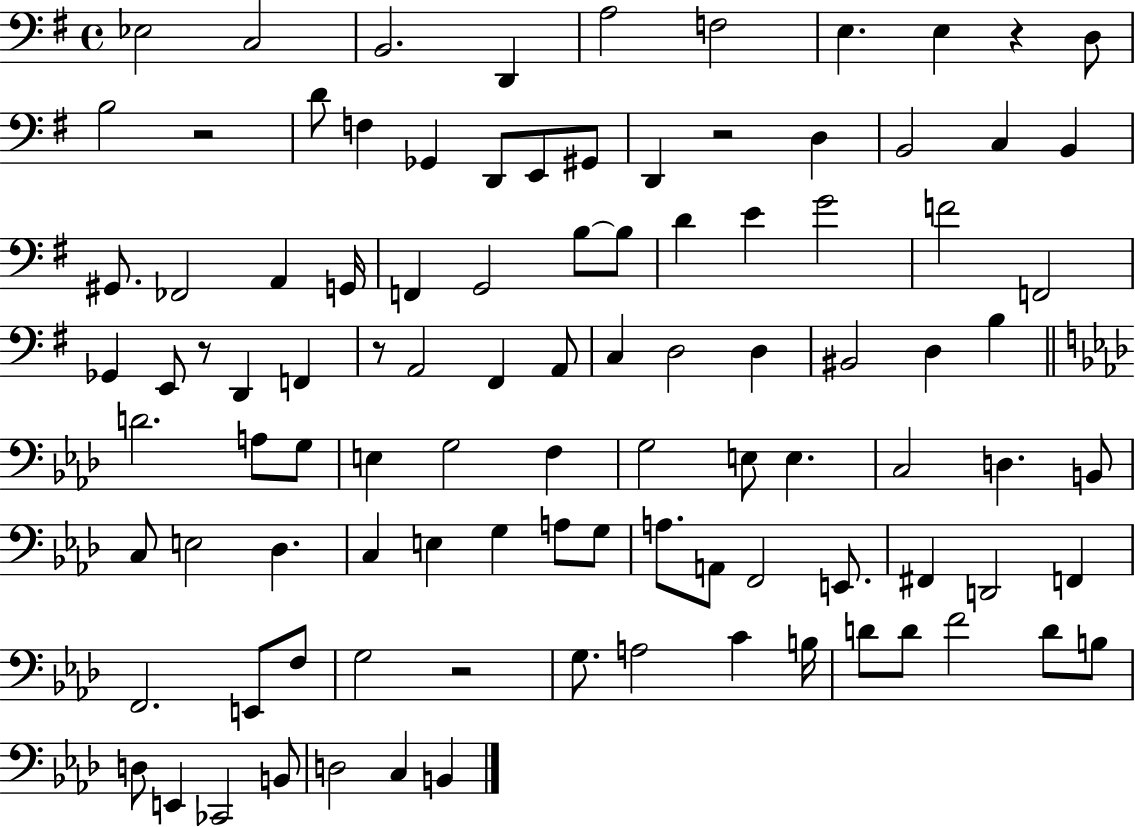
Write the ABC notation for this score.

X:1
T:
M:C
L:1/8
K:G clef=bass
_E,4 C,4 | B,,6 D,,2 | A,4 =F,4 | E,3 E,2 z2 D, |
B,4 z4 | D =F,2 _G,,2 D,, E,, ^G,, | D,,2 z4 D,2 | B,,4 C,2 B,,2 |
^G,,3/2 _F,,4 A,,2 =G,,/2 | =F,,2 G,,4 B,- B, | D2 E2 G4 | =F4 =F,,4 |
_G,,2 E,, z D,,2 =F,,2 | z A,,4 F,,2 A,, | C,2 D,4 D,2 | ^B,,4 D,2 =B,2 ||
K:Ab clef=bass
=D6 =A, G, | =E,2 G,4 F,2 | G,4 =E, =E,3 | C,4 =D,3 =B,, |
C, =E,4 D,3 | C,2 =E,2 G,2 =A, G, | =A,3/2 =A,, F,,4 =E,,3/2 | ^F,,2 =D,,4 =F,,2 |
F,,6 =E,, F, | G,4 z4 | G,3/2 =A,4 C2 =B,/2 | =D =D F4 =D =B, |
=D, =E,,2 _C,,4 =B,, | =D,4 C,2 =B,,2 |]